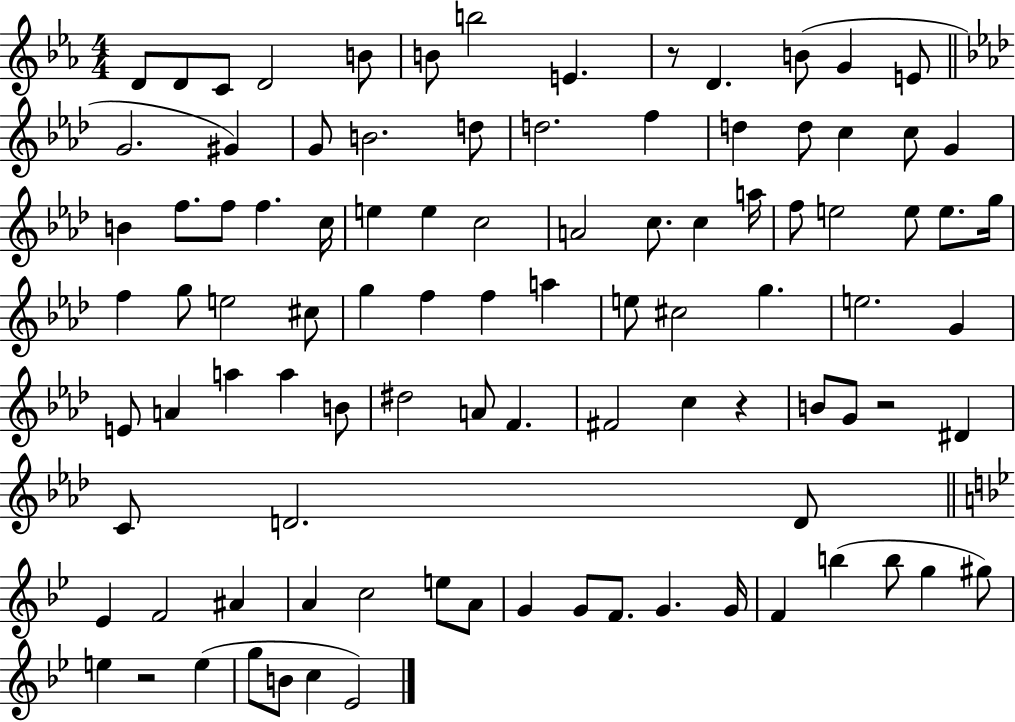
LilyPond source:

{
  \clef treble
  \numericTimeSignature
  \time 4/4
  \key ees \major
  d'8 d'8 c'8 d'2 b'8 | b'8 b''2 e'4. | r8 d'4. b'8( g'4 e'8 | \bar "||" \break \key f \minor g'2. gis'4) | g'8 b'2. d''8 | d''2. f''4 | d''4 d''8 c''4 c''8 g'4 | \break b'4 f''8. f''8 f''4. c''16 | e''4 e''4 c''2 | a'2 c''8. c''4 a''16 | f''8 e''2 e''8 e''8. g''16 | \break f''4 g''8 e''2 cis''8 | g''4 f''4 f''4 a''4 | e''8 cis''2 g''4. | e''2. g'4 | \break e'8 a'4 a''4 a''4 b'8 | dis''2 a'8 f'4. | fis'2 c''4 r4 | b'8 g'8 r2 dis'4 | \break c'8 d'2. d'8 | \bar "||" \break \key bes \major ees'4 f'2 ais'4 | a'4 c''2 e''8 a'8 | g'4 g'8 f'8. g'4. g'16 | f'4 b''4( b''8 g''4 gis''8) | \break e''4 r2 e''4( | g''8 b'8 c''4 ees'2) | \bar "|."
}